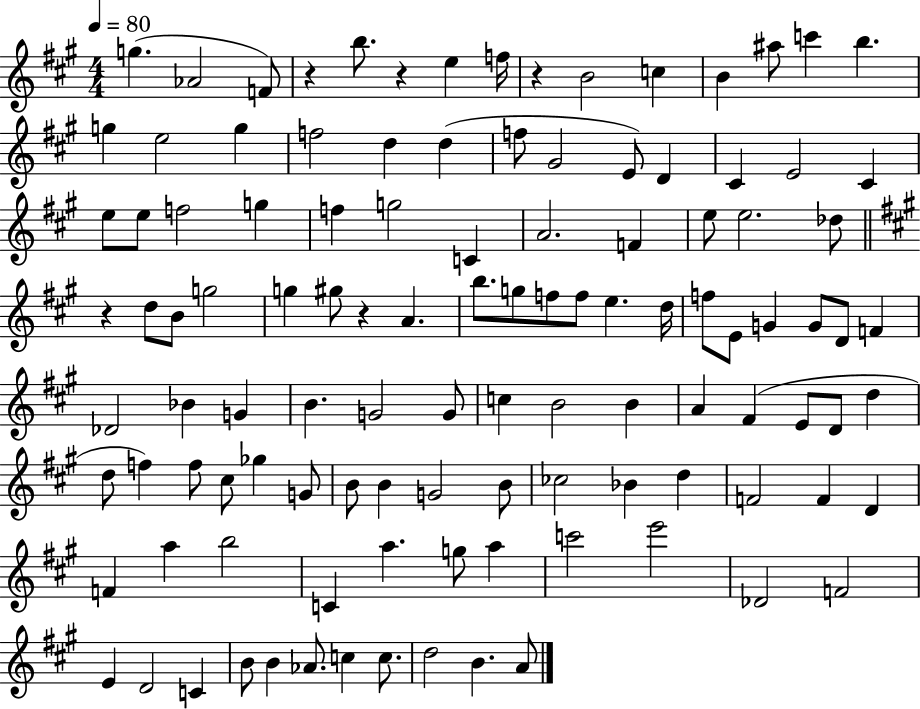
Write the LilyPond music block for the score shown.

{
  \clef treble
  \numericTimeSignature
  \time 4/4
  \key a \major
  \tempo 4 = 80
  g''4.( aes'2 f'8) | r4 b''8. r4 e''4 f''16 | r4 b'2 c''4 | b'4 ais''8 c'''4 b''4. | \break g''4 e''2 g''4 | f''2 d''4 d''4( | f''8 gis'2 e'8) d'4 | cis'4 e'2 cis'4 | \break e''8 e''8 f''2 g''4 | f''4 g''2 c'4 | a'2. f'4 | e''8 e''2. des''8 | \break \bar "||" \break \key a \major r4 d''8 b'8 g''2 | g''4 gis''8 r4 a'4. | b''8. g''8 f''8 f''8 e''4. d''16 | f''8 e'8 g'4 g'8 d'8 f'4 | \break des'2 bes'4 g'4 | b'4. g'2 g'8 | c''4 b'2 b'4 | a'4 fis'4( e'8 d'8 d''4 | \break d''8 f''4) f''8 cis''8 ges''4 g'8 | b'8 b'4 g'2 b'8 | ces''2 bes'4 d''4 | f'2 f'4 d'4 | \break f'4 a''4 b''2 | c'4 a''4. g''8 a''4 | c'''2 e'''2 | des'2 f'2 | \break e'4 d'2 c'4 | b'8 b'4 aes'8. c''4 c''8. | d''2 b'4. a'8 | \bar "|."
}